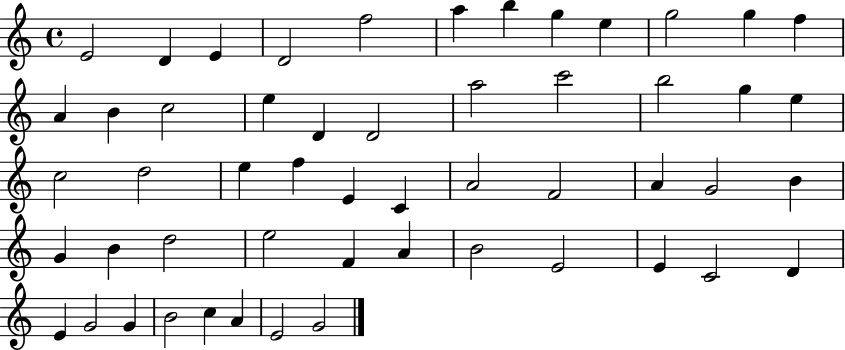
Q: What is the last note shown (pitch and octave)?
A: G4